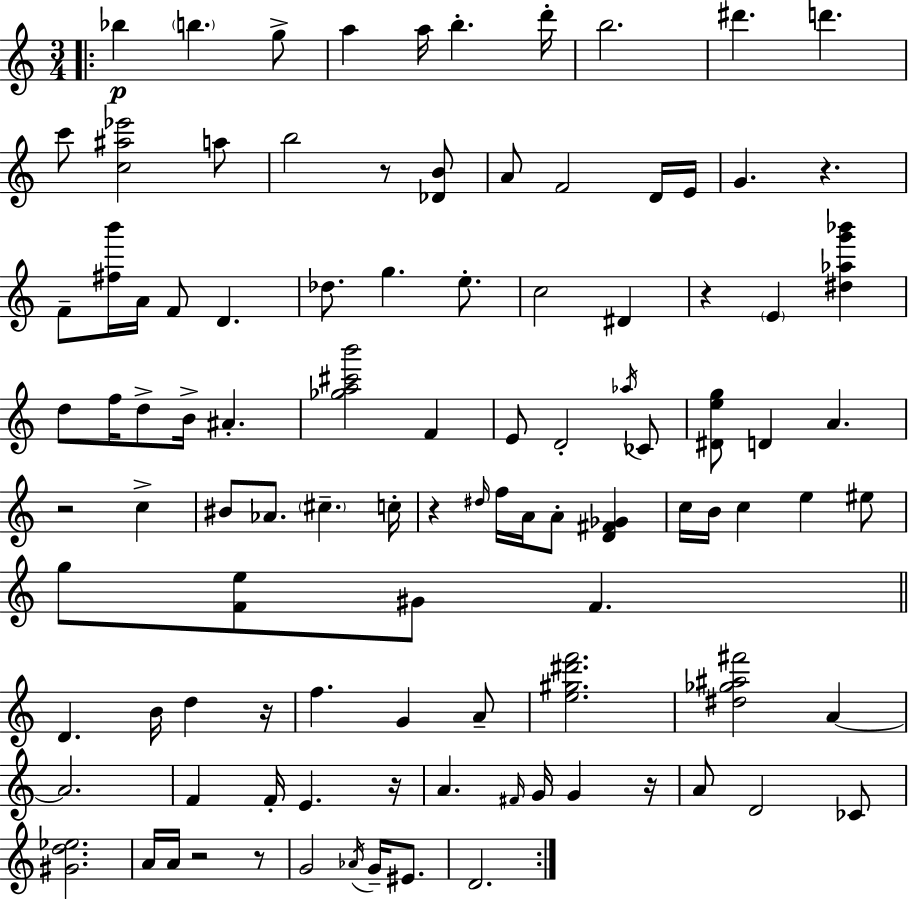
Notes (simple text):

Bb5/q B5/q. G5/e A5/q A5/s B5/q. D6/s B5/h. D#6/q. D6/q. C6/e [C5,A#5,Eb6]/h A5/e B5/h R/e [Db4,B4]/e A4/e F4/h D4/s E4/s G4/q. R/q. F4/e [F#5,B6]/s A4/s F4/e D4/q. Db5/e. G5/q. E5/e. C5/h D#4/q R/q E4/q [D#5,Ab5,G6,Bb6]/q D5/e F5/s D5/e B4/s A#4/q. [Gb5,A5,C#6,B6]/h F4/q E4/e D4/h {Ab5/s} Cb4/e [D#4,E5,G5]/e D4/q A4/q. R/h C5/q B#4/e Ab4/e. C#5/q. C5/s R/q {D#5/s} F5/s A4/s A4/e [D4,F#4,Gb4]/q C5/s B4/s C5/q E5/q E#5/e G5/e [F4,E5]/e G#4/e F4/q. D4/q. B4/s D5/q R/s F5/q. G4/q A4/e [E5,G#5,D#6,F6]/h. [D#5,Gb5,A#5,F#6]/h A4/q A4/h. F4/q F4/s E4/q. R/s A4/q. {F#4/s} G4/s G4/q R/s A4/e D4/h Cb4/e [G#4,D5,Eb5]/h. A4/s A4/s R/h R/e G4/h {Ab4/s} G4/s E#4/e. D4/h.